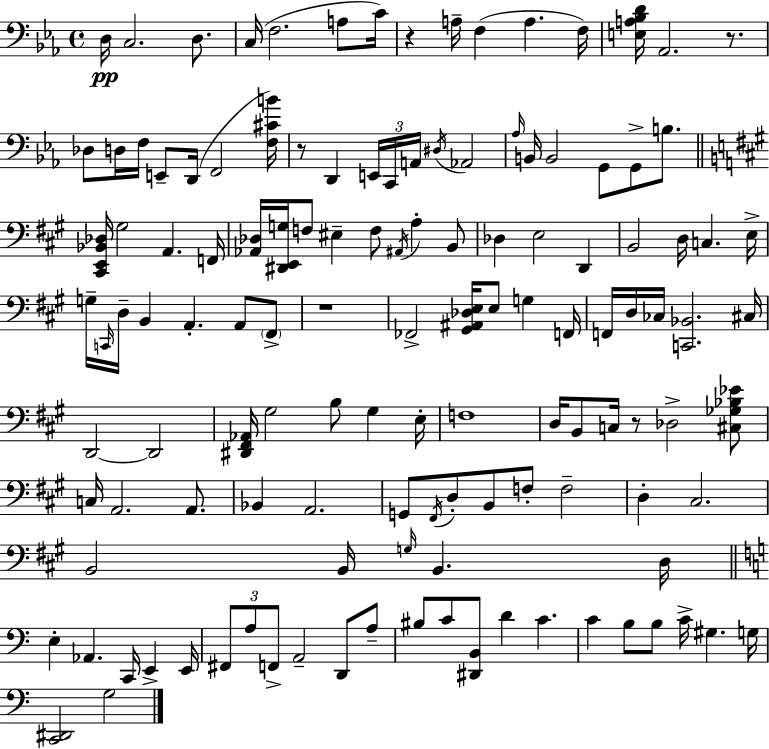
D3/s C3/h. D3/e. C3/s F3/h. A3/e C4/s R/q A3/s F3/q A3/q. F3/s [E3,A3,Bb3,D4]/s Ab2/h. R/e. Db3/e D3/s F3/s E2/e D2/s F2/h [F3,C#4,B4]/s R/e D2/q 3(E2/s C2/s A2/s) {D#3/s} Ab2/h {Ab3/s} B2/s B2/h G2/e G2/e B3/e. [C#2,E2,Bb2,Db3]/s G#3/h A2/q. F2/s [Ab2,Db3]/s [D#2,E2,G3]/s F3/e E#3/q F3/e {A#2/s} A3/q B2/e Db3/q E3/h D2/q B2/h D3/s C3/q. E3/s G3/s {C2/s} D3/s B2/q A2/q. A2/e F#2/e R/w Fb2/h [G#2,A#2,Db3,E3]/s E3/e G3/q F2/s F2/s D3/s Cb3/s [C2,Bb2]/h. C#3/s D2/h D2/h [D#2,F#2,Ab2]/s G#3/h B3/e G#3/q E3/s F3/w D3/s B2/e C3/s R/e Db3/h [C#3,Gb3,Bb3,Eb4]/e C3/s A2/h. A2/e. Bb2/q A2/h. G2/e {F#2/s} D3/e B2/e F3/e F3/h D3/q C#3/h. B2/h B2/s {G3/s} B2/q. D3/s E3/q Ab2/q. C2/s E2/q E2/s 3(F#2/e A3/e F2/e) A2/h D2/e A3/e B#3/e C4/e [D#2,B2]/e D4/q C4/q. C4/q B3/e B3/e C4/s G#3/q. G3/s [C2,D#2]/h G3/h